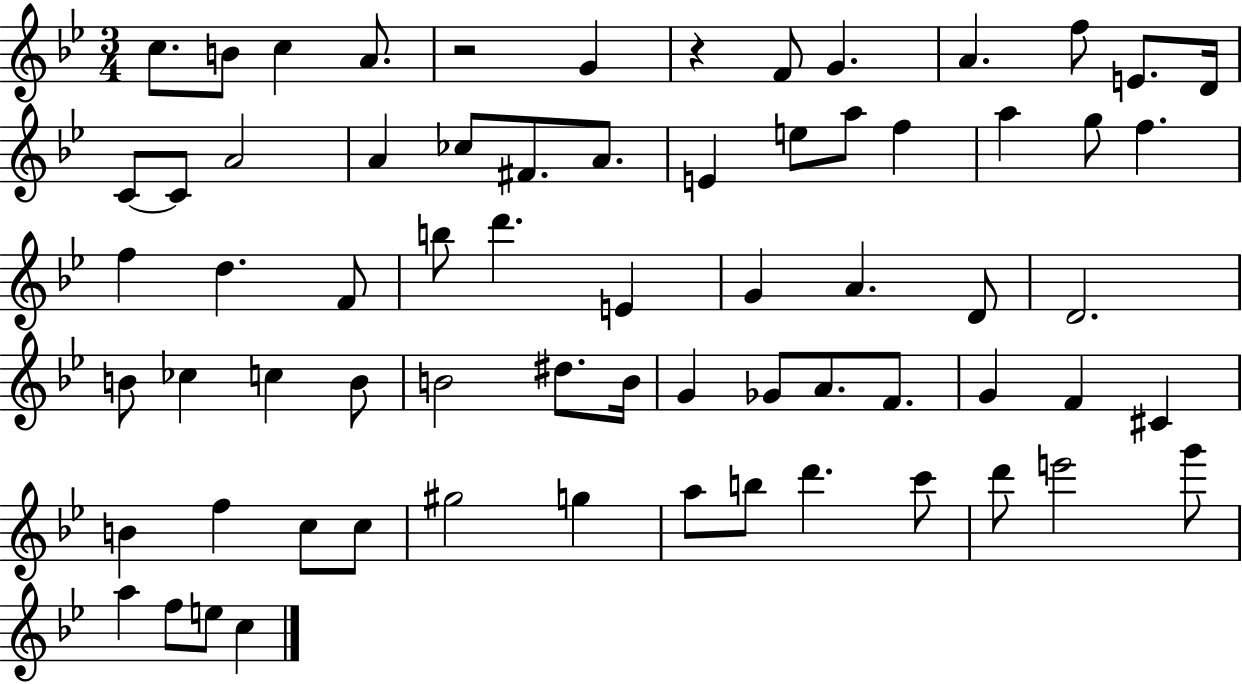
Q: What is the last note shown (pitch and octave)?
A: C5